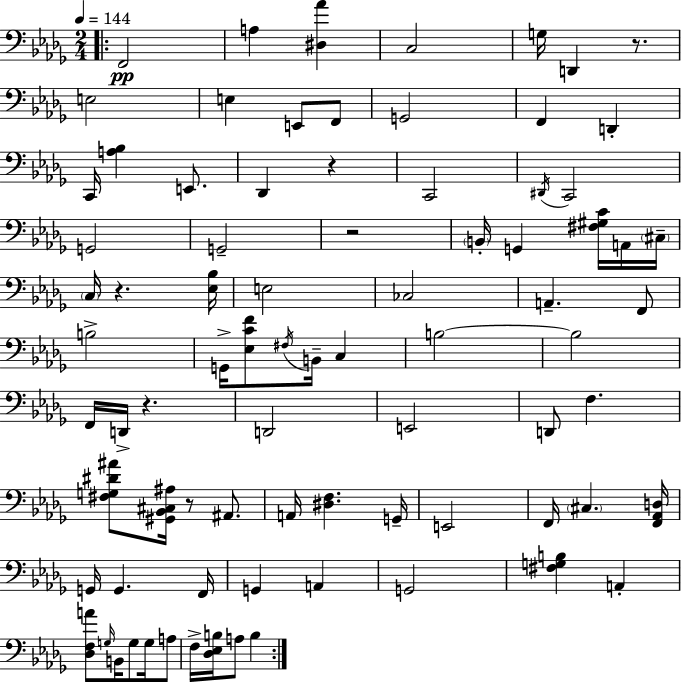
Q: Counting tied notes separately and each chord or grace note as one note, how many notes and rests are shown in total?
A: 81